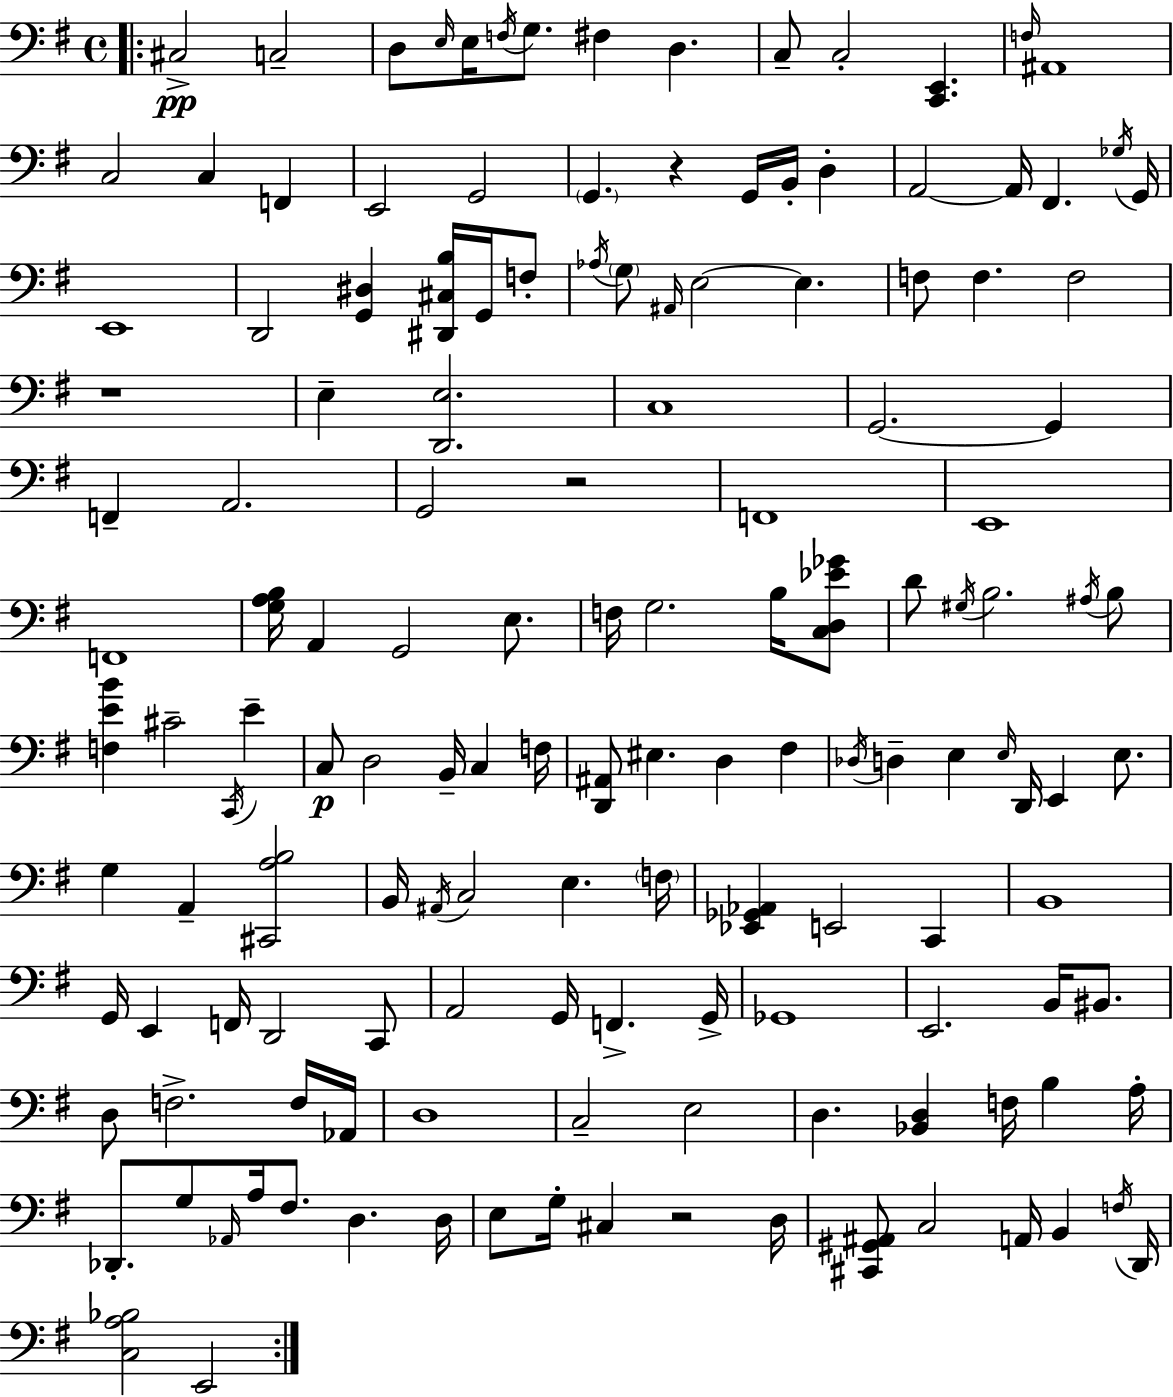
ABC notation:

X:1
T:
M:C
L:1/8
K:Em clef=bass
|: !pp!!accent!^C,4 !tenuto!=C,4 | D, {E,/2} E,/2 {/=F,/2} G,3/2 ^F,2 D,3 | !tenuto!C, .C,4 [C,,E,,]3 | {=F,/2} ^A,,8 |
C,4 C,2 =F,,2 | E,,4 G,,4 | G,,3 z2 G,,/2 .B,,/2 .D,2 | A,,4- A,,/2 F,,3 {/_G,/2} =G,,/2 |
E,,8 | D,,4 [G,,^D,]2 [^D,,^C,B,]/2 G,,/2 .=F, | {/_A,/2} G, {^A,,/2} E,4- E,3 | =F, =F,3 =F,4 |
z8 | !tenuto!E,2 [D,,E,]6 | C,8 | G,,6- G,,2 |
!tenuto!=F,,2 A,,6 | G,,4 z4 | =F,,8 | E,,8 |
=F,,8 | [G,A,B,]/2 A,,2 G,,4 E,3/2 | =F,/2 G,6 B,/2 [C,D,_E_G] | D {/^G,/2} B,6 {/^A,/2} B, |
[=F,EB]2 !tenuto!^C4 {/=C,,/2} !tenuto!E2 | !p!C, D,4 !tenuto!B,,/2 C,2 =F,/2 | [D,,^A,,] ^E,3 D,2 F,2 | {/_D,/2} !tenuto!=D,2 E,2 {E,/2} =D,,/2 E,,2 E,3/2 |
G,2 !tenuto!A,,2 [^C,,A,B,]4 | B,,/2 {/^A,,/2} C,4 E,3 =F,/2 | [_E,,_G,,_A,,]2 =E,,4 C,,2 | B,,8 |
G,,/2 E,,2 =F,,/2 D,,4 C,, | A,,4 G,,/2 !accent!=F,,3 !accent!G,,/2 | _G,,8 | E,,6 B,,/2 ^B,,3/2 |
D, !accent!=F,6 =F,/2 _A,,/2 | D,8 | !tenuto!C,4 E,4 | D,3 [_B,,D,]2 =F,/2 =B,2 .A,/2 |
._D,,3/2 G, {_A,,/2} =A,/2 F,3/2 =D,3 =D,/2 | E, .G,/2 ^C,2 z4 D,/2 | [^C,,^G,,^A,,] =C,4 =A,,/2 B,,2 {/=F,/2} D,,/2 | [C,A,_B,]4 E,,4 :|